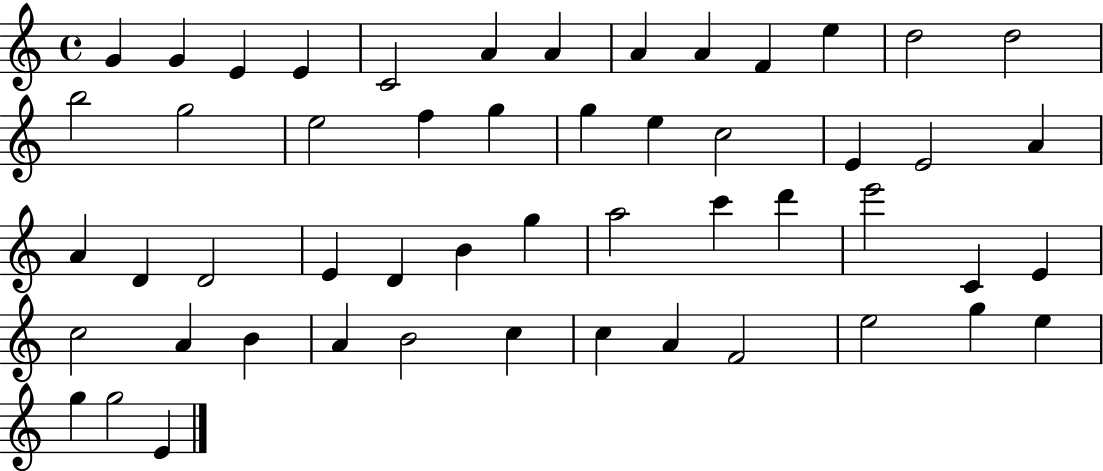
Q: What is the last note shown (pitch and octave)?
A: E4